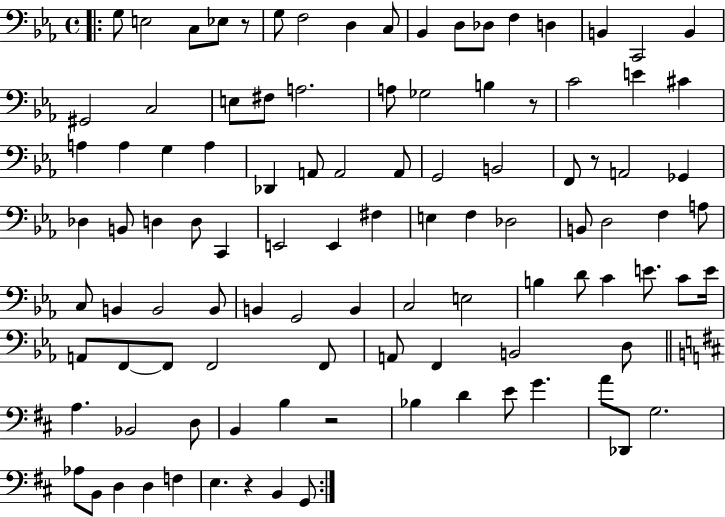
{
  \clef bass
  \time 4/4
  \defaultTimeSignature
  \key ees \major
  \repeat volta 2 { \bar ".|:" g8 e2 c8 ees8 r8 | g8 f2 d4 c8 | bes,4 d8 des8 f4 d4 | b,4 c,2 b,4 | \break gis,2 c2 | e8 fis8 a2. | a8 ges2 b4 r8 | c'2 e'4 cis'4 | \break a4 a4 g4 a4 | des,4 a,8 a,2 a,8 | g,2 b,2 | f,8 r8 a,2 ges,4 | \break des4 b,8 d4 d8 c,4 | e,2 e,4 fis4 | e4 f4 des2 | b,8 d2 f4 a8 | \break c8 b,4 b,2 b,8 | b,4 g,2 b,4 | c2 e2 | b4 d'8 c'4 e'8. c'8 e'16 | \break a,8 f,8~ f,8 f,2 f,8 | a,8 f,4 b,2 d8 | \bar "||" \break \key d \major a4. bes,2 d8 | b,4 b4 r2 | bes4 d'4 e'8 g'4. | a'8 des,8 g2. | \break aes8 b,8 d4 d4 f4 | e4. r4 b,4 g,8 | }
}